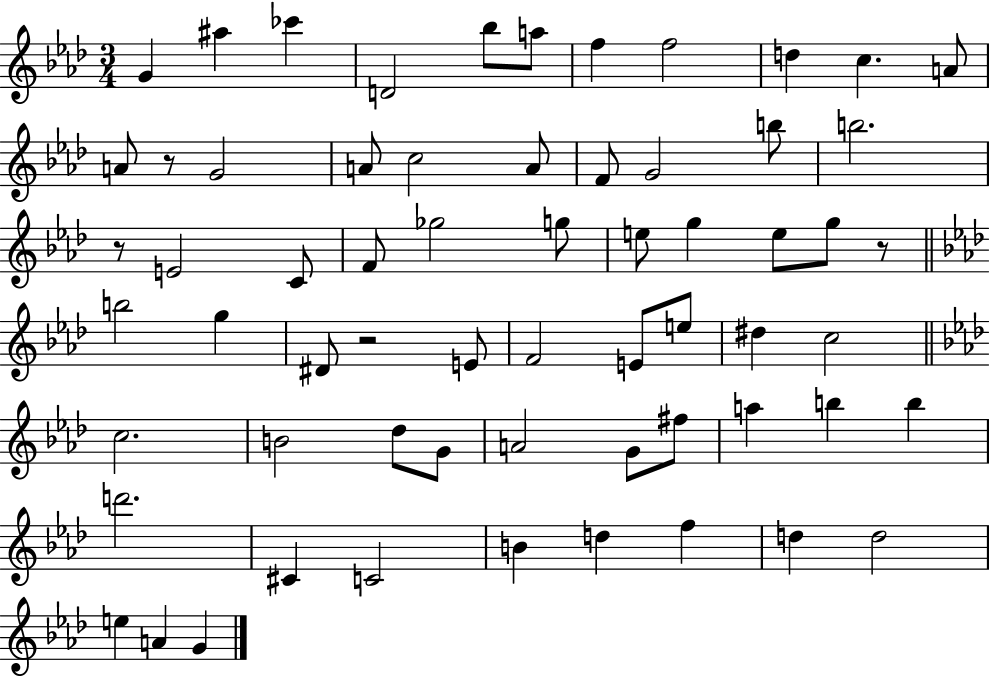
{
  \clef treble
  \numericTimeSignature
  \time 3/4
  \key aes \major
  g'4 ais''4 ces'''4 | d'2 bes''8 a''8 | f''4 f''2 | d''4 c''4. a'8 | \break a'8 r8 g'2 | a'8 c''2 a'8 | f'8 g'2 b''8 | b''2. | \break r8 e'2 c'8 | f'8 ges''2 g''8 | e''8 g''4 e''8 g''8 r8 | \bar "||" \break \key f \minor b''2 g''4 | dis'8 r2 e'8 | f'2 e'8 e''8 | dis''4 c''2 | \break \bar "||" \break \key aes \major c''2. | b'2 des''8 g'8 | a'2 g'8 fis''8 | a''4 b''4 b''4 | \break d'''2. | cis'4 c'2 | b'4 d''4 f''4 | d''4 d''2 | \break e''4 a'4 g'4 | \bar "|."
}